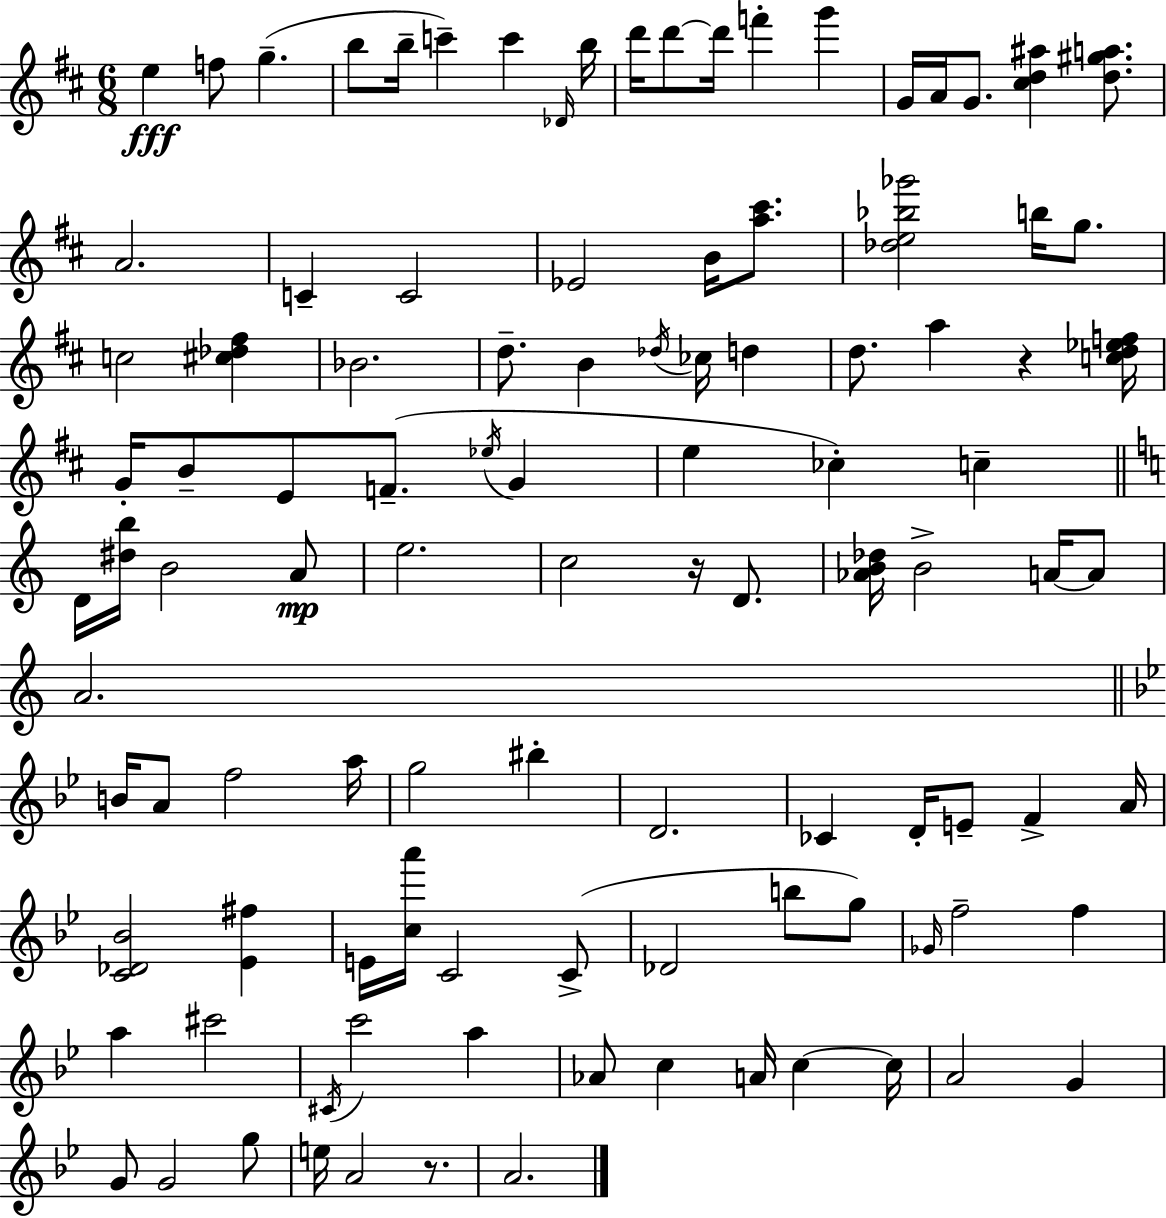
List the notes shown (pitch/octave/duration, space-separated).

E5/q F5/e G5/q. B5/e B5/s C6/q C6/q {Db4/s} B5/s D6/s D6/e D6/s F6/q G6/q G4/s A4/s G4/e. [C#5,D5,A#5]/q [D5,G#5,A5]/e. A4/h. C4/q C4/h Eb4/h B4/s [A5,C#6]/e. [Db5,E5,Bb5,Gb6]/h B5/s G5/e. C5/h [C#5,Db5,F#5]/q Bb4/h. D5/e. B4/q {Db5/s} Cb5/s D5/q D5/e. A5/q R/q [C5,D5,Eb5,F5]/s G4/s B4/e E4/e F4/e. {Eb5/s} G4/q E5/q Cb5/q C5/q D4/s [D#5,B5]/s B4/h A4/e E5/h. C5/h R/s D4/e. [Ab4,B4,Db5]/s B4/h A4/s A4/e A4/h. B4/s A4/e F5/h A5/s G5/h B#5/q D4/h. Cb4/q D4/s E4/e F4/q A4/s [C4,Db4,Bb4]/h [Eb4,F#5]/q E4/s [C5,A6]/s C4/h C4/e Db4/h B5/e G5/e {Gb4/s} F5/h F5/q A5/q C#6/h {C#4/s} C6/h A5/q Ab4/e C5/q A4/s C5/q C5/s A4/h G4/q G4/e G4/h G5/e E5/s A4/h R/e. A4/h.